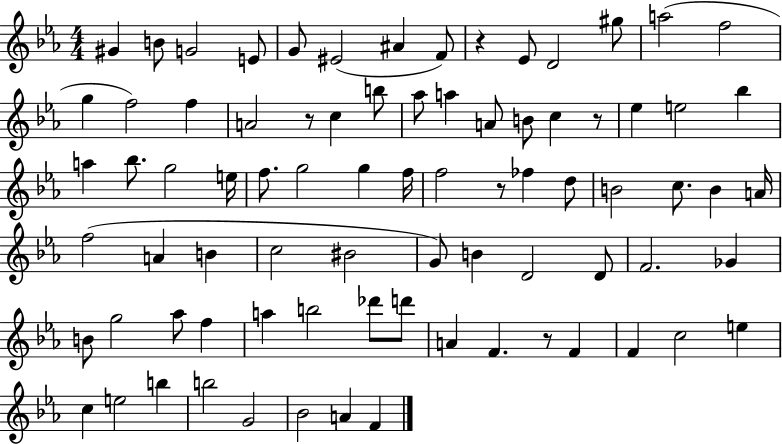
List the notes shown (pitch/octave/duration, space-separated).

G#4/q B4/e G4/h E4/e G4/e E#4/h A#4/q F4/e R/q Eb4/e D4/h G#5/e A5/h F5/h G5/q F5/h F5/q A4/h R/e C5/q B5/e Ab5/e A5/q A4/e B4/e C5/q R/e Eb5/q E5/h Bb5/q A5/q Bb5/e. G5/h E5/s F5/e. G5/h G5/q F5/s F5/h R/e Fb5/q D5/e B4/h C5/e. B4/q A4/s F5/h A4/q B4/q C5/h B#4/h G4/e B4/q D4/h D4/e F4/h. Gb4/q B4/e G5/h Ab5/e F5/q A5/q B5/h Db6/e D6/e A4/q F4/q. R/e F4/q F4/q C5/h E5/q C5/q E5/h B5/q B5/h G4/h Bb4/h A4/q F4/q